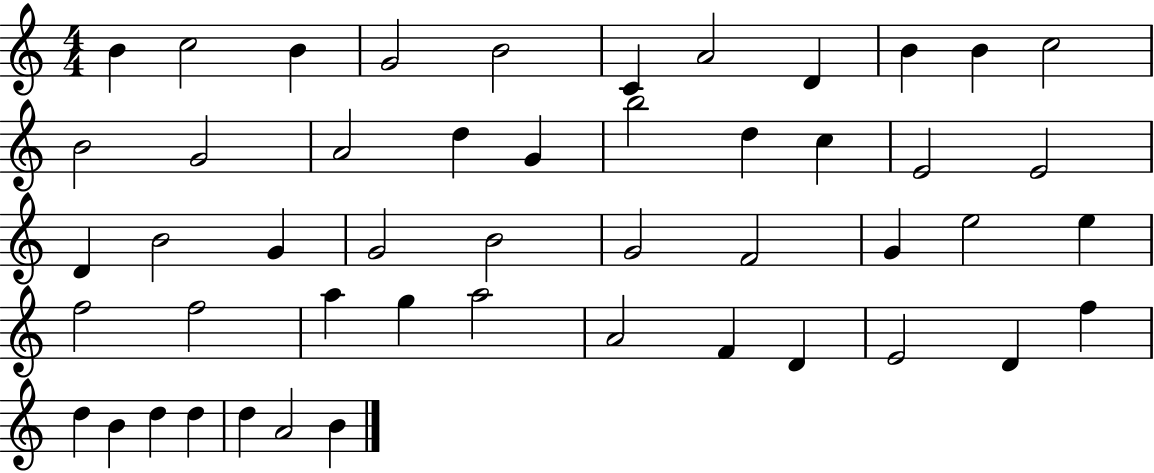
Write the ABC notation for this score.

X:1
T:
M:4/4
L:1/8
K:C
B2 c4 B2 | G4 B4 | C2 A4 D2 | B2 B2 c4 |
B4 G4 | A4 d2 G2 | b4 d2 c2 | E4 E4 |
D2 B4 G2 | G4 B4 | G4 F4 | G2 e4 e2 |
f4 f4 | a2 g2 a4 | A4 F2 D2 | E4 D2 f2 |
d2 B2 d2 d2 | d2 A4 B2 |]